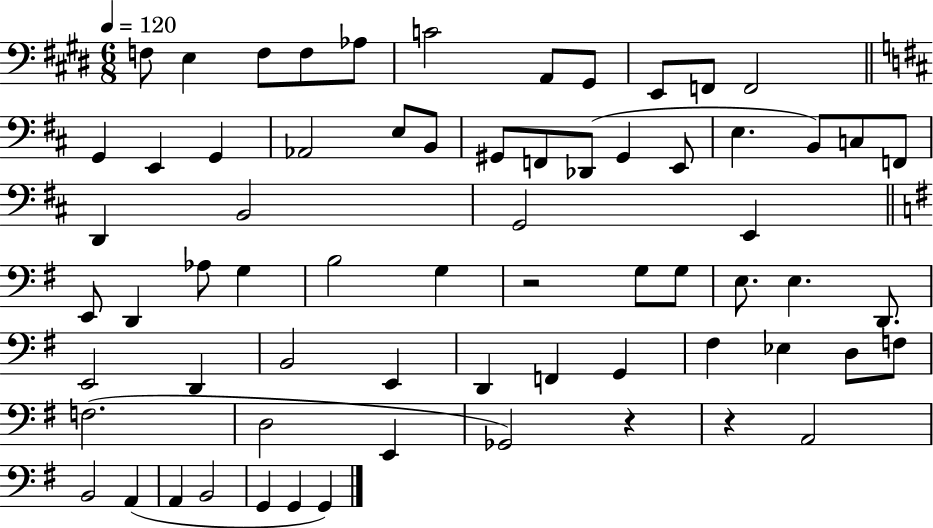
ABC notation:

X:1
T:
M:6/8
L:1/8
Q:1/4=120
K:E clef=bass
=F, E,2 =F, =F, _A, | =C4 A,, G,, | E,, =F,, =F,,4 ||
K:D clef=bass
G,,2 E,,2 G,,2 | _A,,4 E, B,, | ^G,, =F,, (_D,, ^G,,2 E,, | E,3 B,,) =C, =F,, |
D,,2 B,,4 | G,,4 E,,2 ||
K:Em clef=bass
E,, D,,2 _A, G,2 | B,4 G,2 | z4 G, G, | E,3/2 E,3 D,,3/2 |
E,,4 D,,2 | B,,4 E,,2 | D,,2 =F,,2 G,,2 | F,2 _E,2 D, =F, |
(=F,6 | D,4 E,,2 | _G,,4) z2 | z2 A,,4 |
B,,4 (A,,2 | A,,2 B,,4 | G,,2 G,,2 G,,2) |]